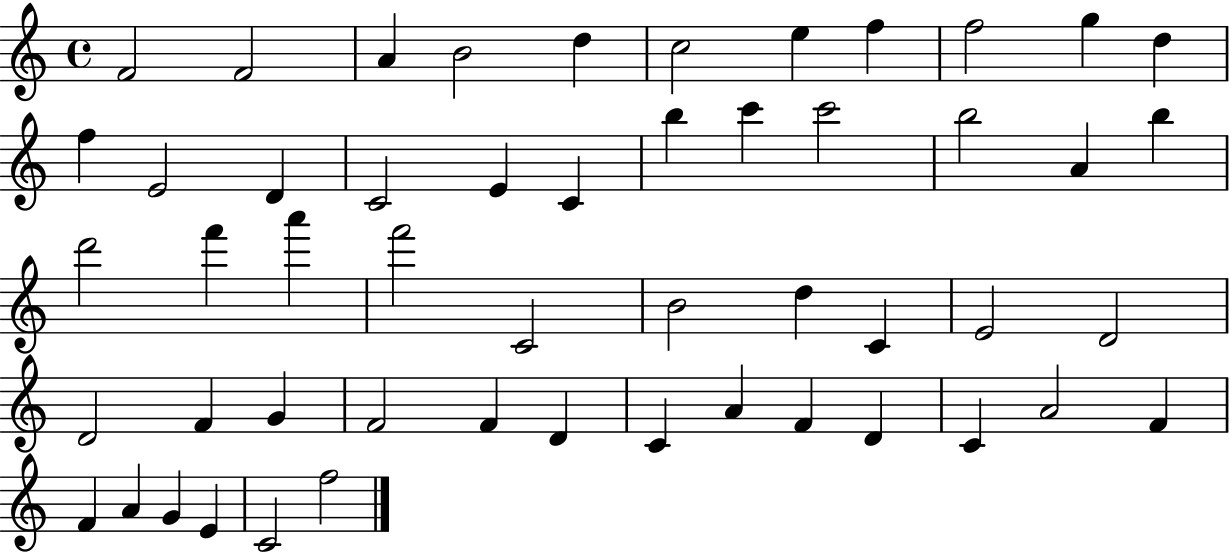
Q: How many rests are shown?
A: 0